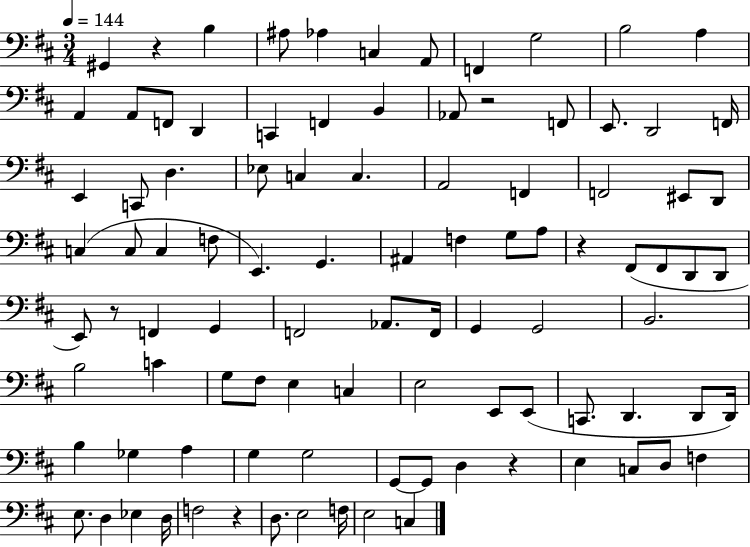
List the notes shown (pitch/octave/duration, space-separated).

G#2/q R/q B3/q A#3/e Ab3/q C3/q A2/e F2/q G3/h B3/h A3/q A2/q A2/e F2/e D2/q C2/q F2/q B2/q Ab2/e R/h F2/e E2/e. D2/h F2/s E2/q C2/e D3/q. Eb3/e C3/q C3/q. A2/h F2/q F2/h E#2/e D2/e C3/q C3/e C3/q F3/e E2/q. G2/q. A#2/q F3/q G3/e A3/e R/q F#2/e F#2/e D2/e D2/e E2/e R/e F2/q G2/q F2/h Ab2/e. F2/s G2/q G2/h B2/h. B3/h C4/q G3/e F#3/e E3/q C3/q E3/h E2/e E2/e C2/e. D2/q. D2/e D2/s B3/q Gb3/q A3/q G3/q G3/h G2/e G2/e D3/q R/q E3/q C3/e D3/e F3/q E3/e. D3/q Eb3/q D3/s F3/h R/q D3/e. E3/h F3/s E3/h C3/q